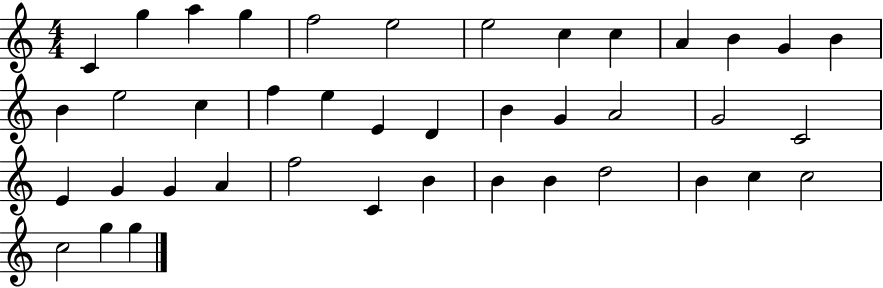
{
  \clef treble
  \numericTimeSignature
  \time 4/4
  \key c \major
  c'4 g''4 a''4 g''4 | f''2 e''2 | e''2 c''4 c''4 | a'4 b'4 g'4 b'4 | \break b'4 e''2 c''4 | f''4 e''4 e'4 d'4 | b'4 g'4 a'2 | g'2 c'2 | \break e'4 g'4 g'4 a'4 | f''2 c'4 b'4 | b'4 b'4 d''2 | b'4 c''4 c''2 | \break c''2 g''4 g''4 | \bar "|."
}